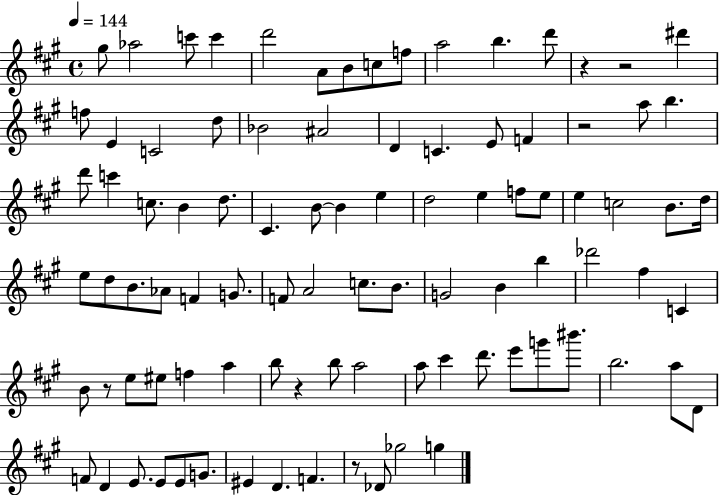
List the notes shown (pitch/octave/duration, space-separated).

G#5/e Ab5/h C6/e C6/q D6/h A4/e B4/e C5/e F5/e A5/h B5/q. D6/e R/q R/h D#6/q F5/e E4/q C4/h D5/e Bb4/h A#4/h D4/q C4/q. E4/e F4/q R/h A5/e B5/q. D6/e C6/q C5/e. B4/q D5/e. C#4/q. B4/e B4/q E5/q D5/h E5/q F5/e E5/e E5/q C5/h B4/e. D5/s E5/e D5/e B4/e. Ab4/e F4/q G4/e. F4/e A4/h C5/e. B4/e. G4/h B4/q B5/q Db6/h F#5/q C4/q B4/e R/e E5/e E#5/e F5/q A5/q B5/e R/q B5/e A5/h A5/e C#6/q D6/e. E6/e G6/e B#6/e. B5/h. A5/e D4/e F4/e D4/q E4/e. E4/e E4/e G4/e. E#4/q D4/q. F4/q. R/e Db4/e Gb5/h G5/q